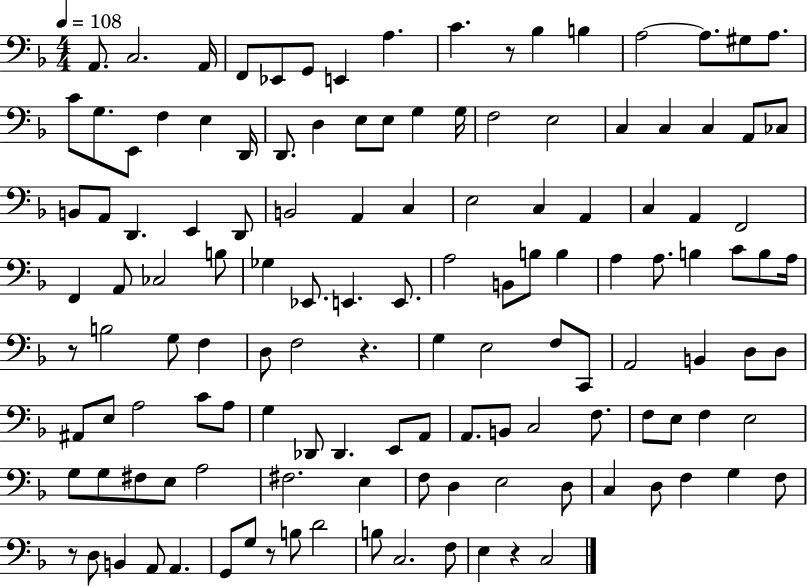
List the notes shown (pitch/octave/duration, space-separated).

A2/e. C3/h. A2/s F2/e Eb2/e G2/e E2/q A3/q. C4/q. R/e Bb3/q B3/q A3/h A3/e. G#3/e A3/e. C4/e G3/e. E2/e F3/q E3/q D2/s D2/e. D3/q E3/e E3/e G3/q G3/s F3/h E3/h C3/q C3/q C3/q A2/e Cb3/e B2/e A2/e D2/q. E2/q D2/e B2/h A2/q C3/q E3/h C3/q A2/q C3/q A2/q F2/h F2/q A2/e Cb3/h B3/e Gb3/q Eb2/e. E2/q. E2/e. A3/h B2/e B3/e B3/q A3/q A3/e. B3/q C4/e B3/e A3/s R/e B3/h G3/e F3/q D3/e F3/h R/q. G3/q E3/h F3/e C2/e A2/h B2/q D3/e D3/e A#2/e E3/e A3/h C4/e A3/e G3/q Db2/e Db2/q. E2/e A2/e A2/e. B2/e C3/h F3/e. F3/e E3/e F3/q E3/h G3/e G3/e F#3/e E3/e A3/h F#3/h. E3/q F3/e D3/q E3/h D3/e C3/q D3/e F3/q G3/q F3/e R/e D3/e B2/q A2/e A2/q. G2/e G3/e R/e B3/e D4/h B3/e C3/h. F3/e E3/q R/q C3/h